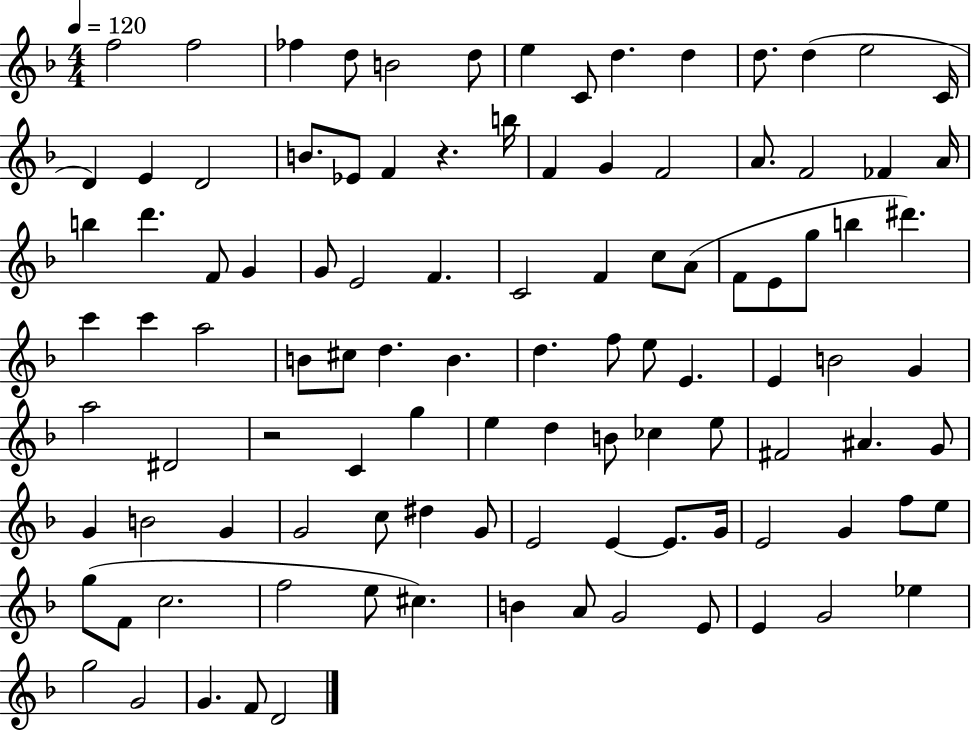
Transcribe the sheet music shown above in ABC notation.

X:1
T:
M:4/4
L:1/8
Q:1/4=120
K:F
f4 f4 | _f2 d =B4 d | e2 C d3 d2 | d3/2 (d2 e4 C/2 |
D2) E2 D4 | =B3/2 _E F2 z3 =b/2 | F2 G2 F4 | A3/2 F4 _F2 A/2 |
=b2 d'3 F G2 | G E4 F3 | C4 F2 c (A | F E g =b2 ^d'3) |
c'2 c'2 a4 | =B ^c d3 =B3 | d3 f e E3 | E2 =B4 G2 |
a4 ^D4 | z4 C2 g2 | e2 d2 =B _c2 e | ^F4 ^A3 G |
G2 =B4 G2 | G4 c ^d2 G | E4 E2- E3/2 G/2 | E4 G2 f e |
(g F c6 | f4 e ^c3) | =B2 A G4 E | E2 G4 _e2 |
g4 G4 | G3 F D4 |]